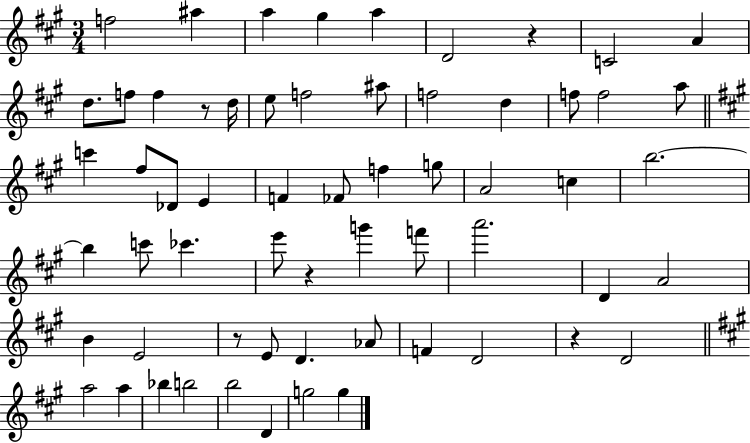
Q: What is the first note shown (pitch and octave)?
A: F5